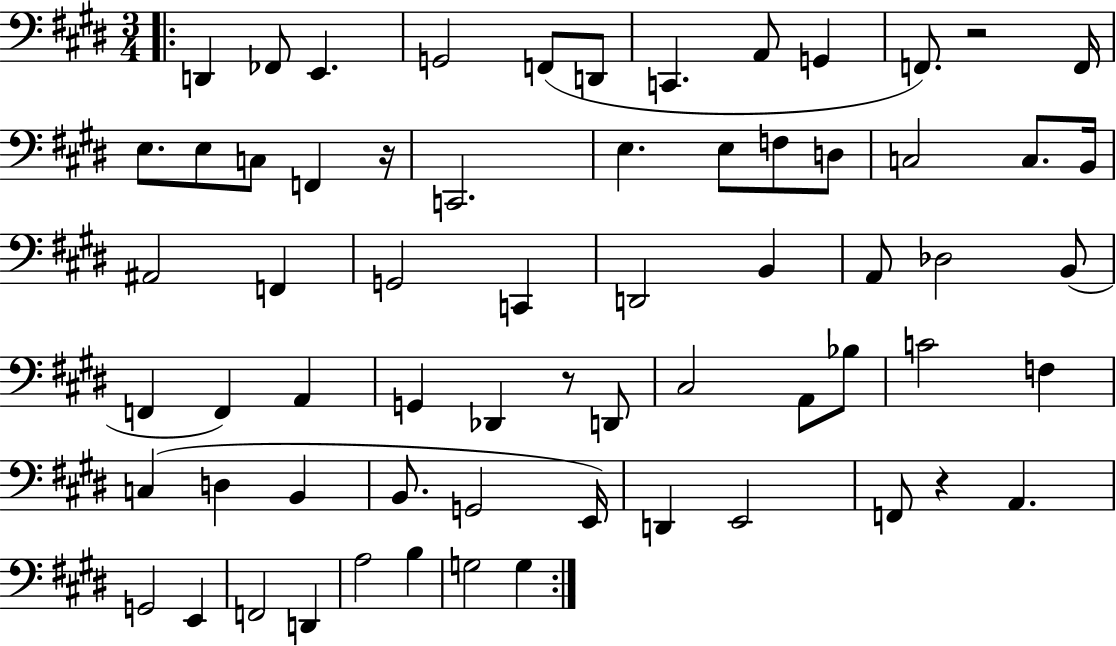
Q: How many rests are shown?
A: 4